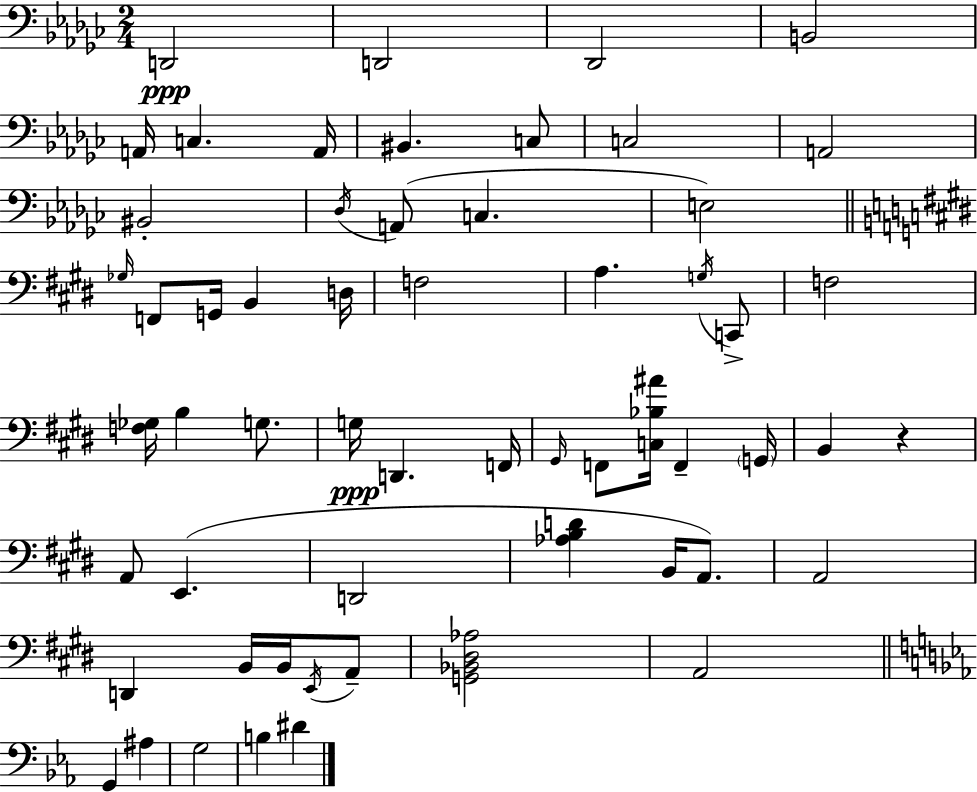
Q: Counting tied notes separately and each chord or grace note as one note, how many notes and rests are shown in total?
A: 58